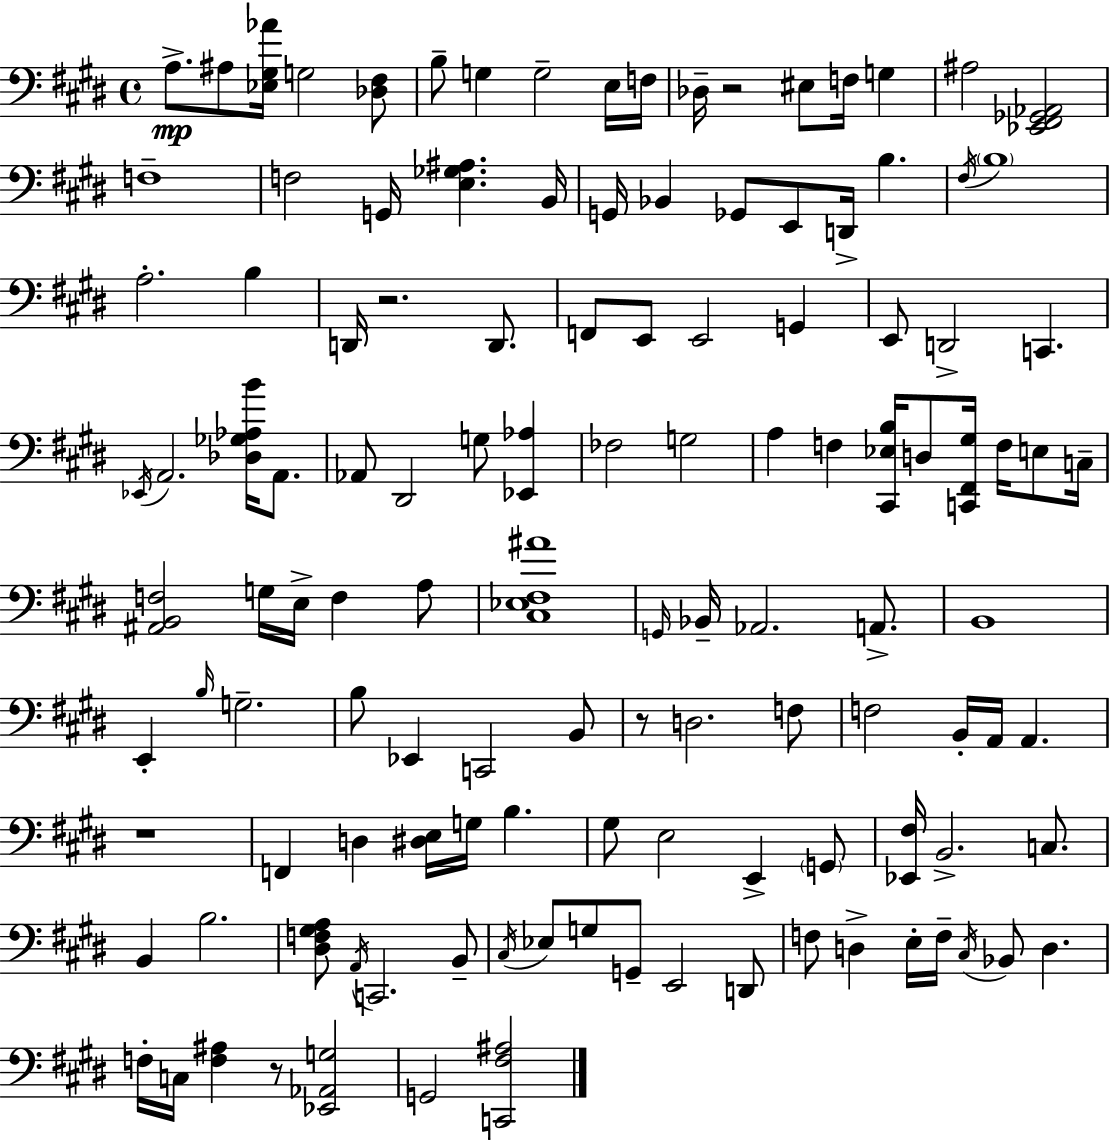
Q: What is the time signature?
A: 4/4